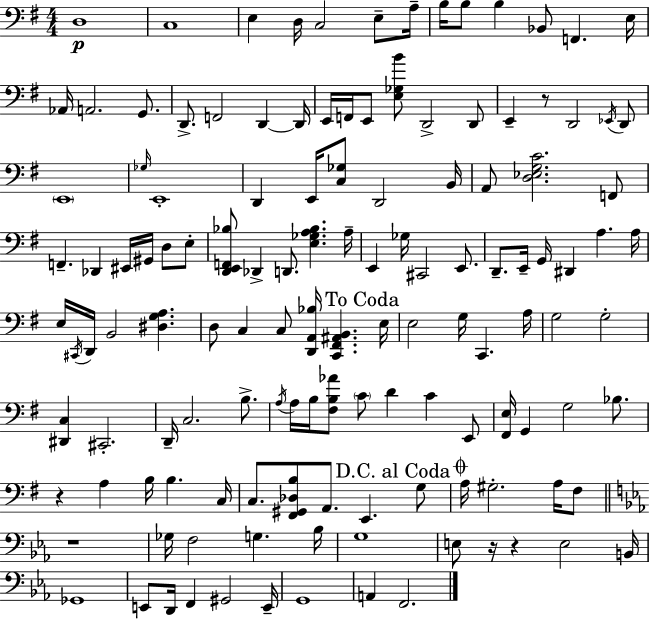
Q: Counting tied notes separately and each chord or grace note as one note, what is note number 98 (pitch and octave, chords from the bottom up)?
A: B3